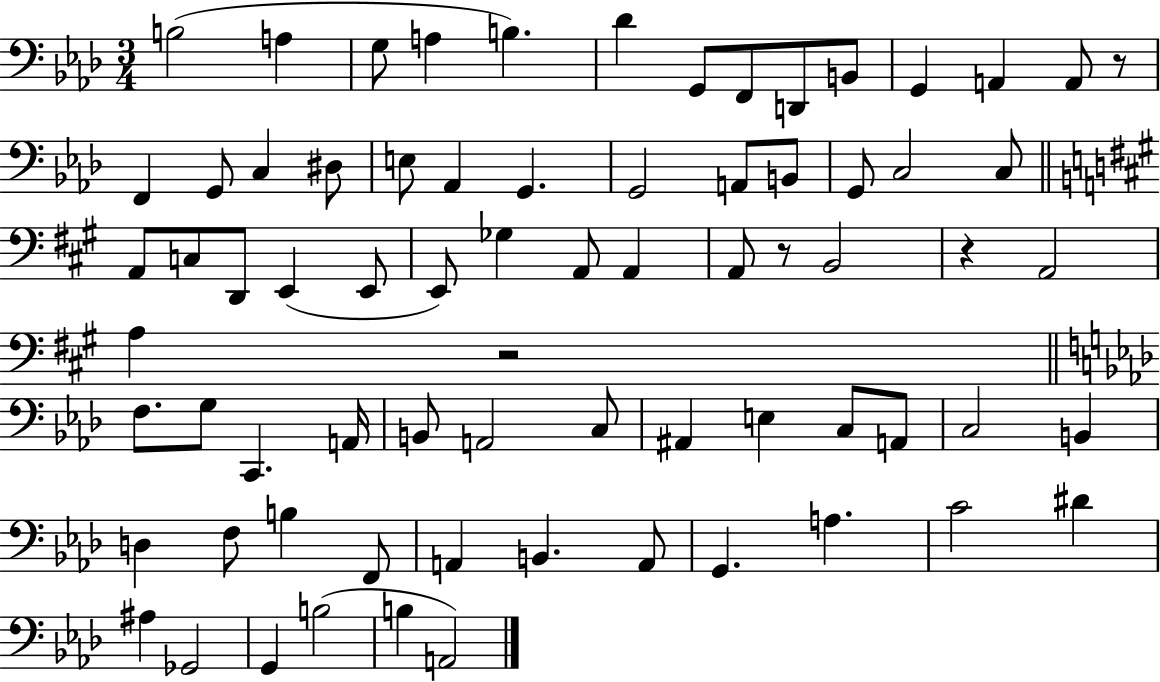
B3/h A3/q G3/e A3/q B3/q. Db4/q G2/e F2/e D2/e B2/e G2/q A2/q A2/e R/e F2/q G2/e C3/q D#3/e E3/e Ab2/q G2/q. G2/h A2/e B2/e G2/e C3/h C3/e A2/e C3/e D2/e E2/q E2/e E2/e Gb3/q A2/e A2/q A2/e R/e B2/h R/q A2/h A3/q R/h F3/e. G3/e C2/q. A2/s B2/e A2/h C3/e A#2/q E3/q C3/e A2/e C3/h B2/q D3/q F3/e B3/q F2/e A2/q B2/q. A2/e G2/q. A3/q. C4/h D#4/q A#3/q Gb2/h G2/q B3/h B3/q A2/h